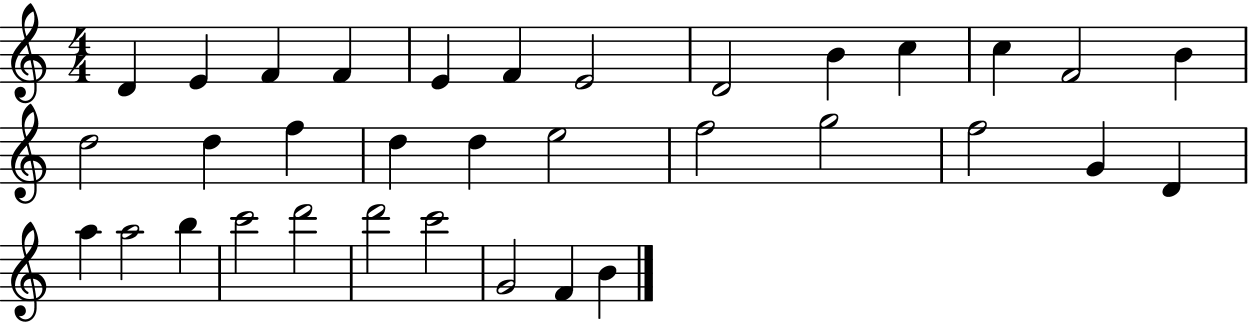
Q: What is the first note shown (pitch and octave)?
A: D4